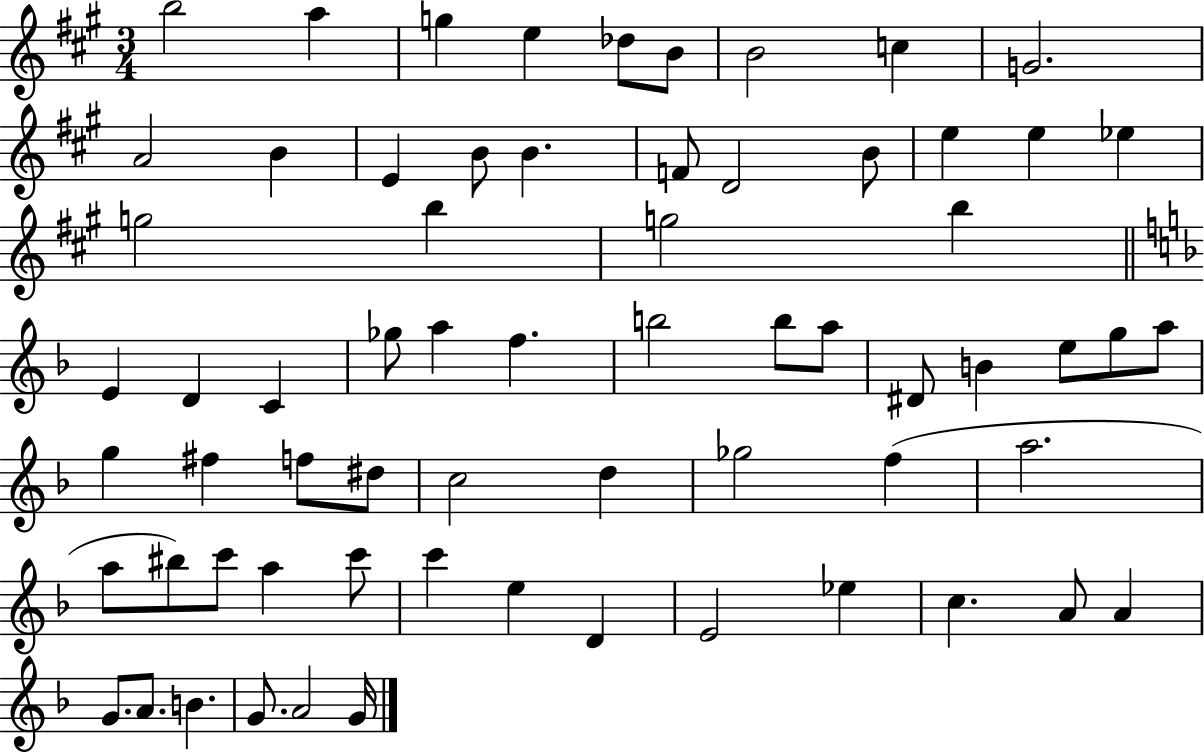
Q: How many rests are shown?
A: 0